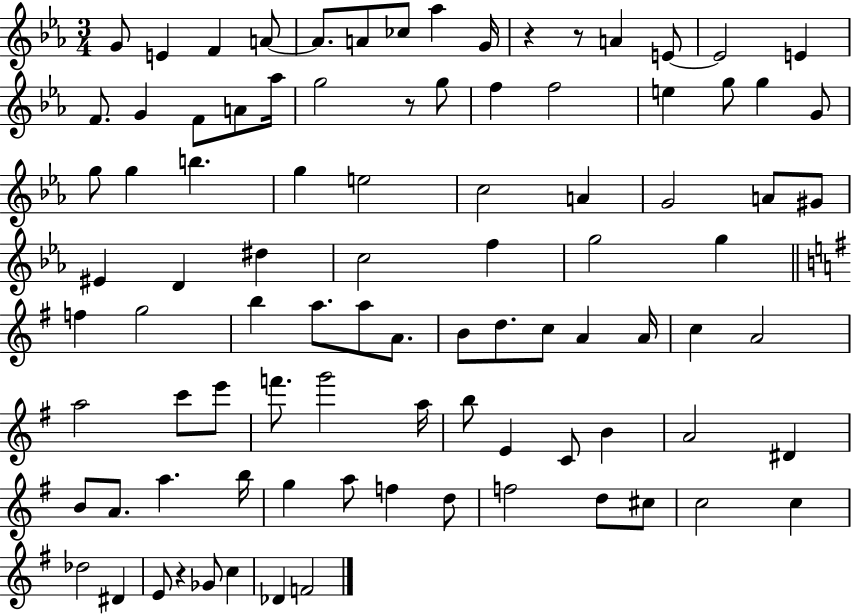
G4/e E4/q F4/q A4/e A4/e. A4/e Cb5/e Ab5/q G4/s R/q R/e A4/q E4/e E4/h E4/q F4/e. G4/q F4/e A4/e Ab5/s G5/h R/e G5/e F5/q F5/h E5/q G5/e G5/q G4/e G5/e G5/q B5/q. G5/q E5/h C5/h A4/q G4/h A4/e G#4/e E#4/q D4/q D#5/q C5/h F5/q G5/h G5/q F5/q G5/h B5/q A5/e. A5/e A4/e. B4/e D5/e. C5/e A4/q A4/s C5/q A4/h A5/h C6/e E6/e F6/e. G6/h A5/s B5/e E4/q C4/e B4/q A4/h D#4/q B4/e A4/e. A5/q. B5/s G5/q A5/e F5/q D5/e F5/h D5/e C#5/e C5/h C5/q Db5/h D#4/q E4/e R/q Gb4/e C5/q Db4/q F4/h